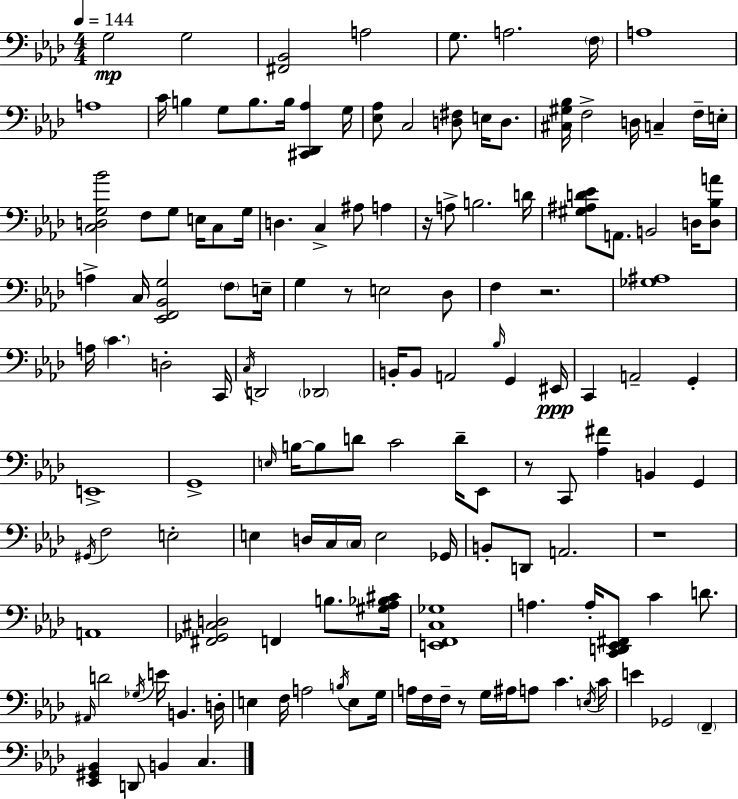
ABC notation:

X:1
T:
M:4/4
L:1/8
Q:1/4=144
K:Ab clef=bass
!mp!G,4 G,4 | [^F,,B,,]4 =A,4 | G,3/2 =A,6 F,/2 | =A,8 |
=A,8 | C/2 =B,2 G, =B,3/2 =B,/2 [^C,,D,,A,]2 G,/2 | [E,A,] C,4 [=D,^F,] =E,/2 =D,3/2 | [^C,^G,B,]/2 !accent!F,4 =D,/2 !tenuto!=C,2 !tenuto!F,/2 .=E,/2 |
[C,=D,G,B]4 F, G, =E,/2 C, G,/2 | =D,3 !accent!C,2 ^A, =A,2 | z/2 !accent!=A, =B,6 =D/2 | [^G,^A,=DE] =A,,3/2 =B,,4 =D,/2 [=D,_B,=A] |
!accent!=A,2 C,/2 [E,,F,,B,,G,]4 F, !tenuto!=E,/2 | G,2 z =E,4 D, | F,2 z6 | [_G,^A,]8 |
=A,/2 C3 .=D,4 C,,/2 | {/C,/2} =D,,4 _D,,4 | .=B,,/2 =B,, =A,,4 {_B,/2} G,,2 !ppp!^E,,/2 | C,,2 !tenuto!=A,,4 .G,,2 |
!accent!=E,,8 | !accent!G,,8 | {=E,/2} =B,/2- =B, =D C4 !tenuto!=D/2 _E,, | z C,, [A,^F]2 =B,,2 G,,2 |
{/^G,,/2} F,4 .=E,4 | =E,2 =D,/2 C,/2 C,/2 =E,4 _G,,/2 | .=B,, =D,, =A,,6 | z8 |
=A,,8 | [^F,,_G,,^C,=D,]4 =F,,2 =B,3/2 [^G,A,_B,^C]/2 | [=E,,F,,C,_G,]8 | =A,3 .=A,/2 [C,,=D,,E,,^F,,] C2 =D3/2 |
{^A,,/2} =D4 {/_G,/2} =E/2 =B,,3 .=D,/2 | =E,2 F,/2 =A,4 {/=B,/2} =E, G,/2 | =A,/2 F,/2 !tenuto!F,/2 z G,/2 ^A,/2 =A, C3 {/=E,/2} C/2 | =E2 _G,,4 !tenuto!F,,2 |
[E,,^G,,B,,]2 =D,, =B,,2 C,3 |]